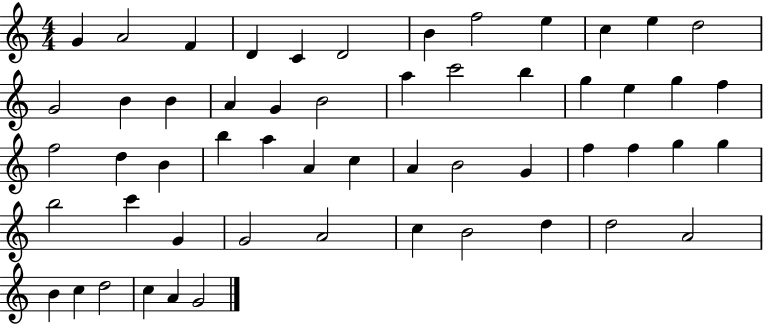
G4/q A4/h F4/q D4/q C4/q D4/h B4/q F5/h E5/q C5/q E5/q D5/h G4/h B4/q B4/q A4/q G4/q B4/h A5/q C6/h B5/q G5/q E5/q G5/q F5/q F5/h D5/q B4/q B5/q A5/q A4/q C5/q A4/q B4/h G4/q F5/q F5/q G5/q G5/q B5/h C6/q G4/q G4/h A4/h C5/q B4/h D5/q D5/h A4/h B4/q C5/q D5/h C5/q A4/q G4/h